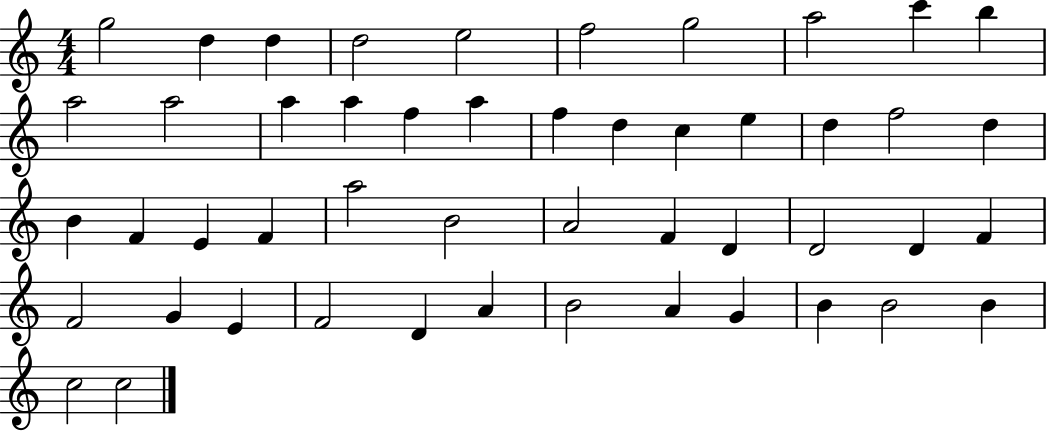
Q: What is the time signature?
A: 4/4